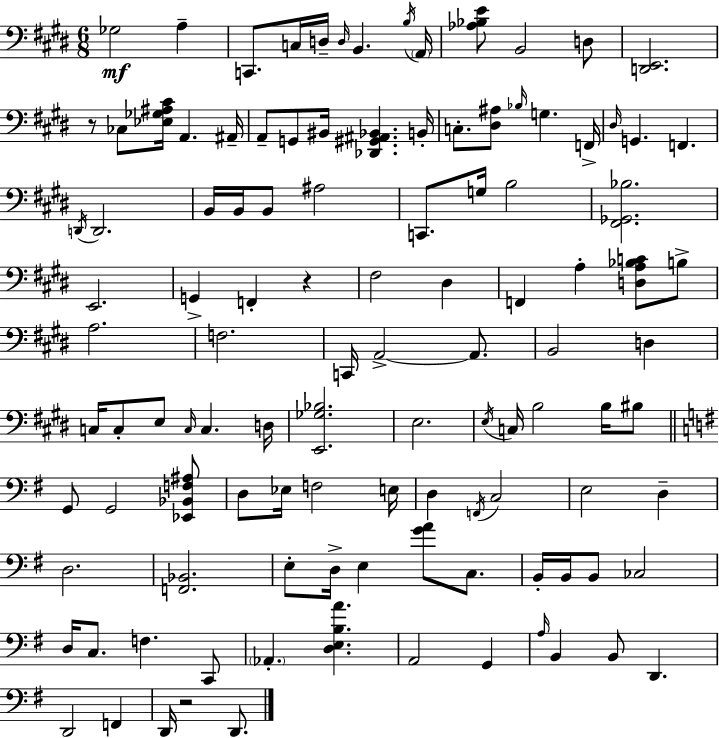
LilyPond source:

{
  \clef bass
  \numericTimeSignature
  \time 6/8
  \key e \major
  ges2\mf a4-- | c,8. c16 d16-- \grace { d16 } b,4. \acciaccatura { b16 } \parenthesize a,16 | <aes bes e'>8 b,2 d8 | <d, e,>2. | \break r8 ces8 <ees ges ais cis'>16 a,4. ais,16-- | a,8-- g,8 bis,16 <des, gis, ais, bes,>4. b,16-. | c8.-. <dis ais>8 \grace { bes16 } g4. f,16-> | \grace { dis16 } g,4. f,4. | \break \acciaccatura { d,16 } d,2. | b,16 b,16 b,8 ais2 | c,8. g16 b2 | <fis, ges, bes>2. | \break e,2. | g,4-> f,4-. r4 | fis2 dis4 | f,4 a4-. <d a bes c'>8 b8-> | \break a2. | f2. | c,16 a,2->~ a,8. | b,2 d4 | \break c16 c8-. e8 \grace { c16 } c4. d16 | <e, ges bes>2. | e2. | \acciaccatura { e16 } c16 b2 b16 bis8 | \break \bar "||" \break \key g \major g,8 g,2 <ees, bes, f ais>8 | d8 ees16 f2 e16 | d4 \acciaccatura { f,16 } c2 | e2 d4-- | \break d2. | <f, bes,>2. | e8-. d16-> e4 <g' a'>8 c8. | b,16-. b,16 b,8 ces2 | \break d16 c8. f4. c,8 | \parenthesize aes,4.-. <d e b a'>4. | a,2 g,4 | \grace { a16 } b,4 b,8 d,4. | \break d,2 f,4 | d,16 r2 d,8. | \bar "|."
}